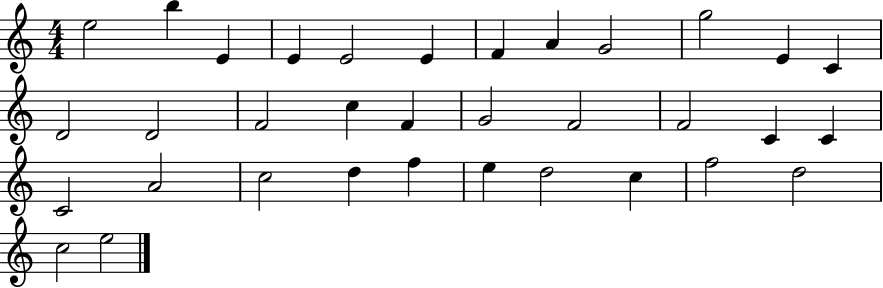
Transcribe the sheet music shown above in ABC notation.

X:1
T:
M:4/4
L:1/8
K:C
e4 b2 E2 | E2 E4 E2 | F2 A2 G4 | g4 E2 C2 |
D4 D4 | F4 c2 F2 | G4 F4 | F4 C2 C2 |
C4 A4 | c4 d2 f2 | e2 d4 c2 | f4 d4 |
c4 e4 |]